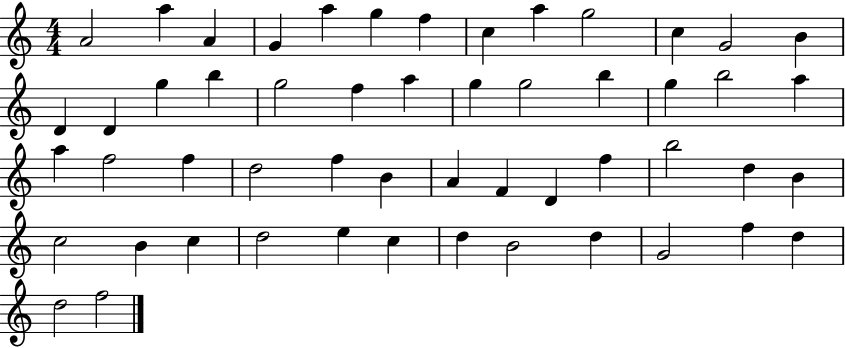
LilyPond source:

{
  \clef treble
  \numericTimeSignature
  \time 4/4
  \key c \major
  a'2 a''4 a'4 | g'4 a''4 g''4 f''4 | c''4 a''4 g''2 | c''4 g'2 b'4 | \break d'4 d'4 g''4 b''4 | g''2 f''4 a''4 | g''4 g''2 b''4 | g''4 b''2 a''4 | \break a''4 f''2 f''4 | d''2 f''4 b'4 | a'4 f'4 d'4 f''4 | b''2 d''4 b'4 | \break c''2 b'4 c''4 | d''2 e''4 c''4 | d''4 b'2 d''4 | g'2 f''4 d''4 | \break d''2 f''2 | \bar "|."
}